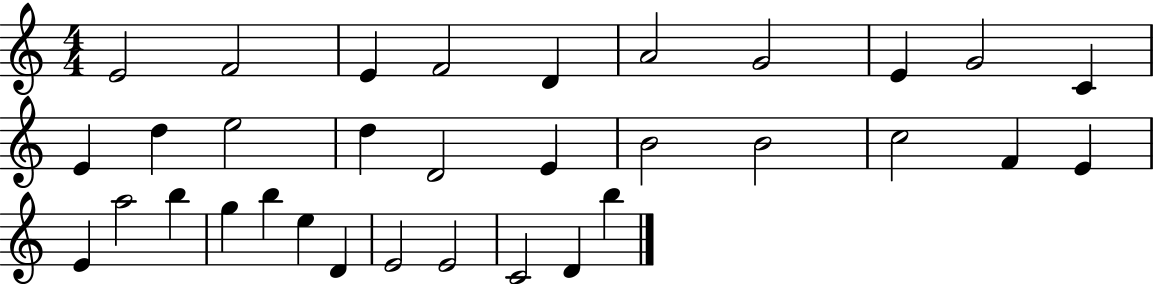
{
  \clef treble
  \numericTimeSignature
  \time 4/4
  \key c \major
  e'2 f'2 | e'4 f'2 d'4 | a'2 g'2 | e'4 g'2 c'4 | \break e'4 d''4 e''2 | d''4 d'2 e'4 | b'2 b'2 | c''2 f'4 e'4 | \break e'4 a''2 b''4 | g''4 b''4 e''4 d'4 | e'2 e'2 | c'2 d'4 b''4 | \break \bar "|."
}